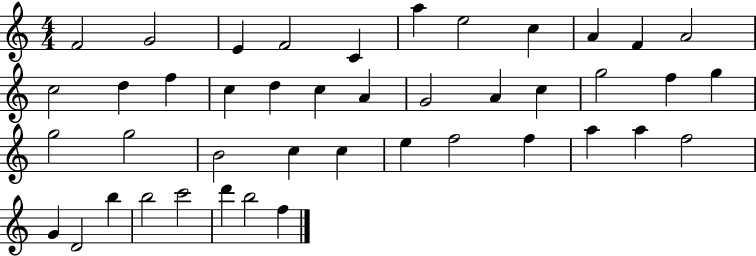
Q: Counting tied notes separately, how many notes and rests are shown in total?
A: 43